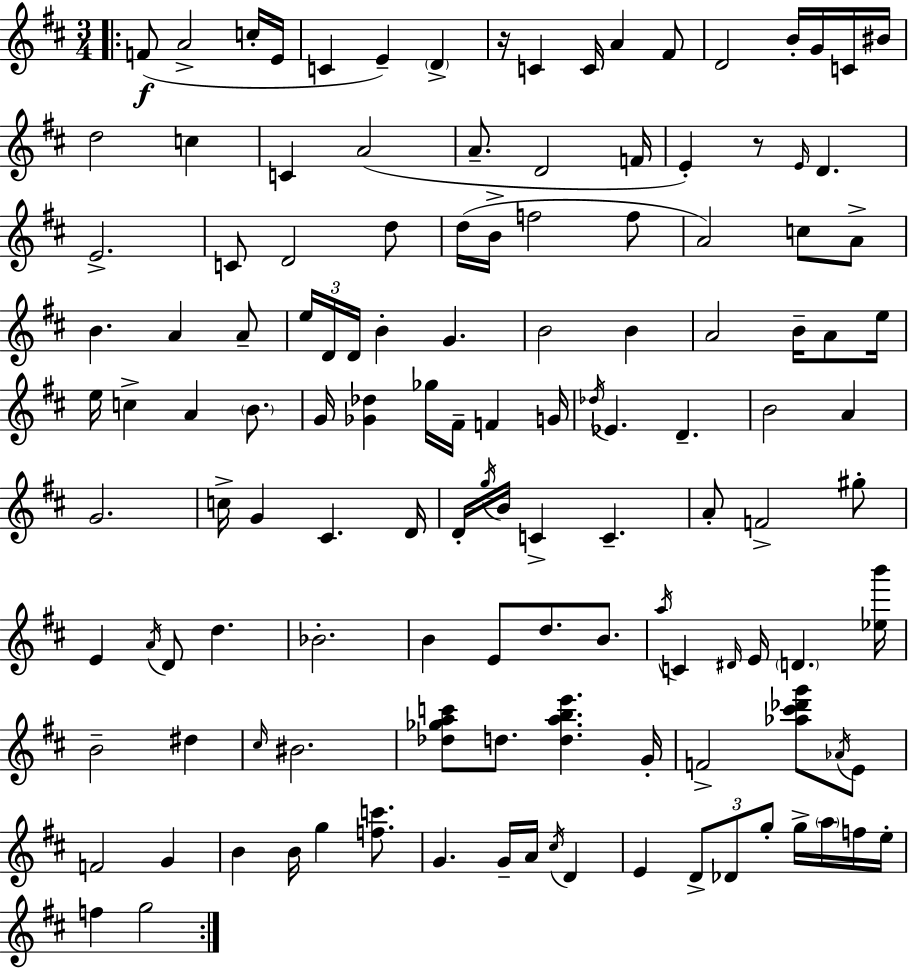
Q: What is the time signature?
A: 3/4